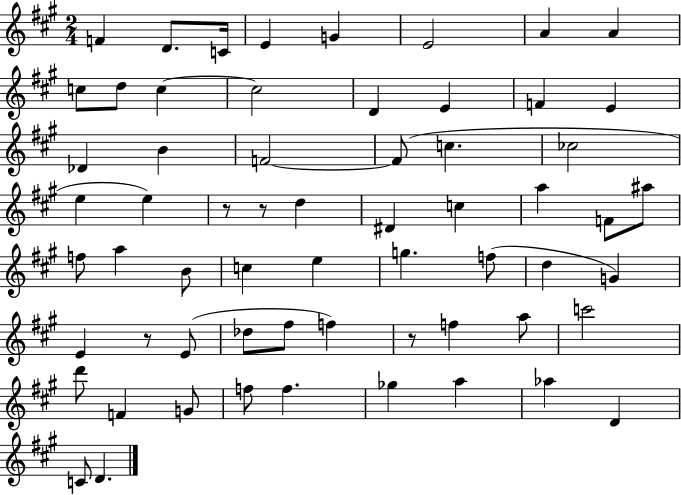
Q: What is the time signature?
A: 2/4